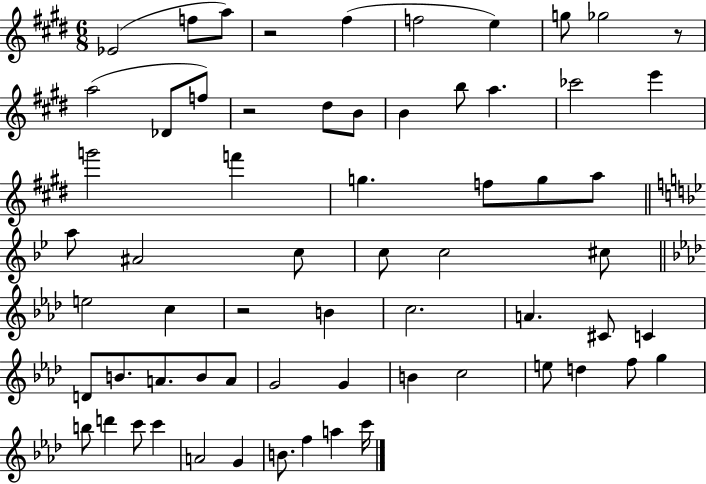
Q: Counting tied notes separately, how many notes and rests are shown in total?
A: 64